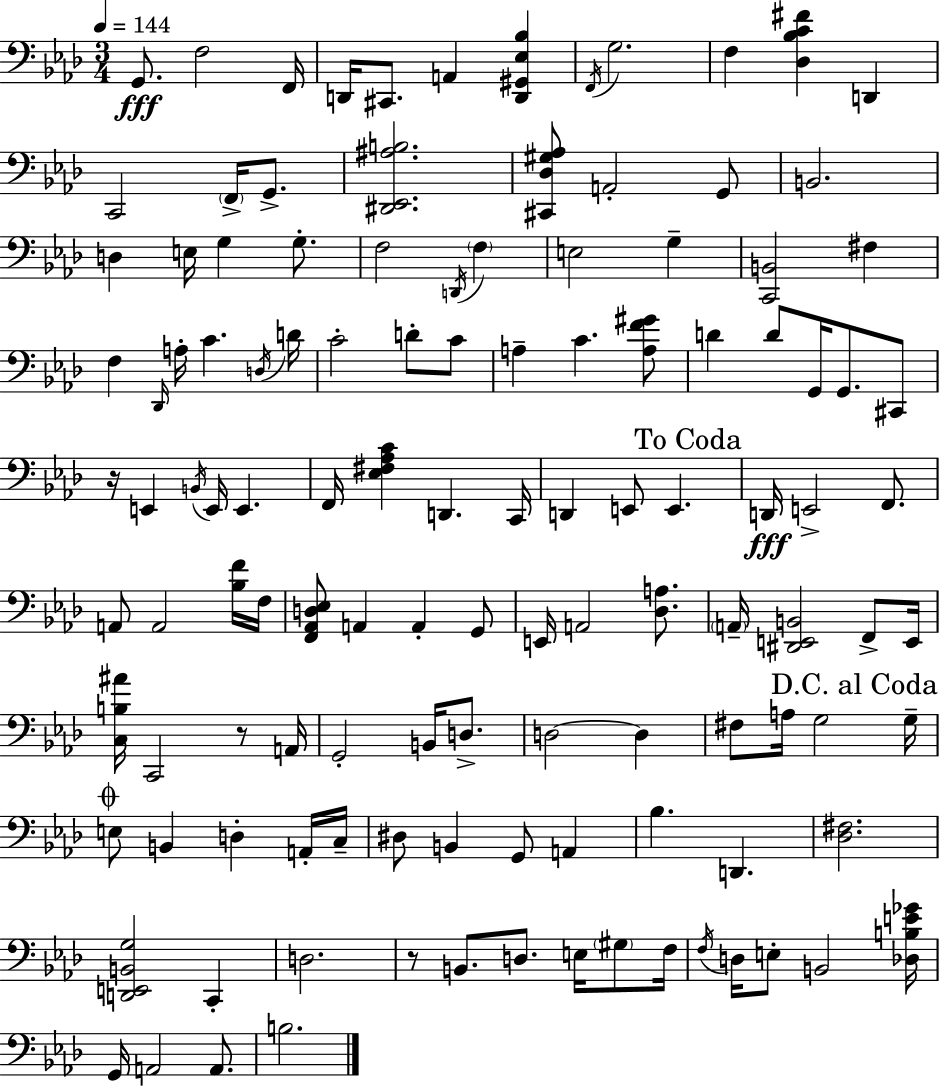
{
  \clef bass
  \numericTimeSignature
  \time 3/4
  \key f \minor
  \tempo 4 = 144
  g,8.\fff f2 f,16 | d,16 cis,8. a,4 <d, gis, ees bes>4 | \acciaccatura { f,16 } g2. | f4 <des bes c' fis'>4 d,4 | \break c,2 \parenthesize f,16-> g,8.-> | <dis, ees, ais b>2. | <cis, des gis aes>8 a,2-. g,8 | b,2. | \break d4 e16 g4 g8.-. | f2 \acciaccatura { d,16 } \parenthesize f4 | e2 g4-- | <c, b,>2 fis4 | \break f4 \grace { des,16 } a16-. c'4. \acciaccatura { d16 } d'16 | c'2-. d'8-. c'8 | a4-- c'4. <a f' gis'>8 | d'4 d'8 g,16 g,8. cis,8 | \break r16 e,4 \acciaccatura { b,16 } e,16 e,4. | f,16 <ees fis aes c'>4 d,4. c,16 | d,4 e,8 e,4. | \once \override Score.RehearsalMark.break-visibility = #begin-of-line-invisible \once \override Score.RehearsalMark.self-alignment-X = #RIGHT \mark "To Coda" d,16\fff e,2-> f,8. | \break a,8 a,2 <bes f'>16 f16 | <f, aes, d ees>8 a,4 a,4-. g,8 | e,16 a,2 <des a>8. | \parenthesize a,16-- <dis, e, b,>2 f,8-> e,16 | \break <c b ais'>16 c,2 r8 a,16 | g,2-. b,16 d8.-> | d2~ d4 | fis8 a16 g2 g16-- | \break \once \override Score.RehearsalMark.break-visibility = #begin-of-line-invisible \once \override Score.RehearsalMark.self-alignment-X = #RIGHT \mark "D.C. al Coda" <>^\markup { \musicglyph "scripts.coda" } e8 b,4 d4-. a,16-. c16-- | dis8 b,4 g,8 a,4 | bes4. d,4. | <des fis>2. | \break <d, e, b, g>2 c,4-. | d2. | r8 b,8. d8. e16 \parenthesize gis8 f16 | \acciaccatura { f16 } d16 e8-. b,2 <des b e' ges'>16 | \break g,16 a,2 a,8. | b2. | \bar "|."
}